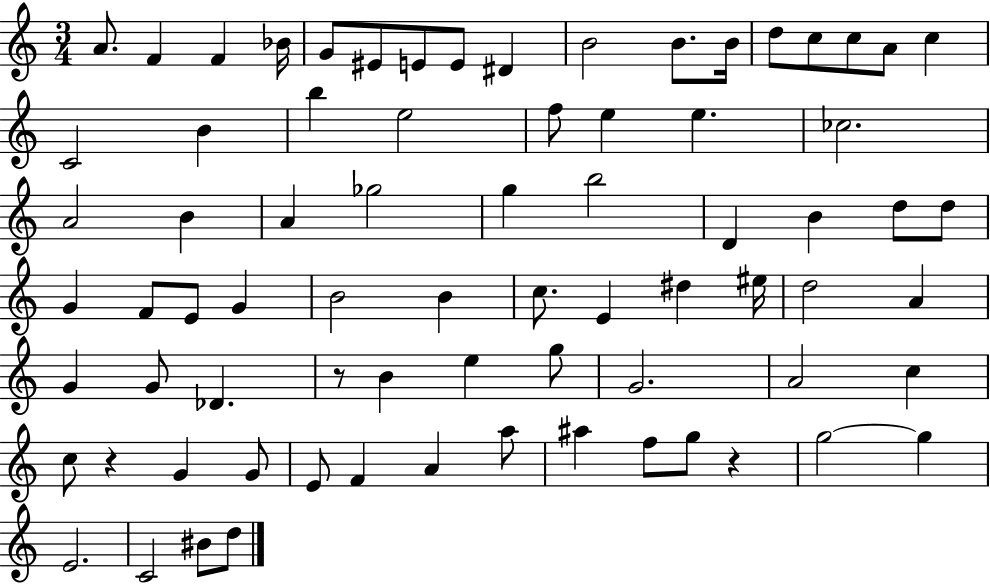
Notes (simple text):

A4/e. F4/q F4/q Bb4/s G4/e E#4/e E4/e E4/e D#4/q B4/h B4/e. B4/s D5/e C5/e C5/e A4/e C5/q C4/h B4/q B5/q E5/h F5/e E5/q E5/q. Cb5/h. A4/h B4/q A4/q Gb5/h G5/q B5/h D4/q B4/q D5/e D5/e G4/q F4/e E4/e G4/q B4/h B4/q C5/e. E4/q D#5/q E#5/s D5/h A4/q G4/q G4/e Db4/q. R/e B4/q E5/q G5/e G4/h. A4/h C5/q C5/e R/q G4/q G4/e E4/e F4/q A4/q A5/e A#5/q F5/e G5/e R/q G5/h G5/q E4/h. C4/h B#4/e D5/e